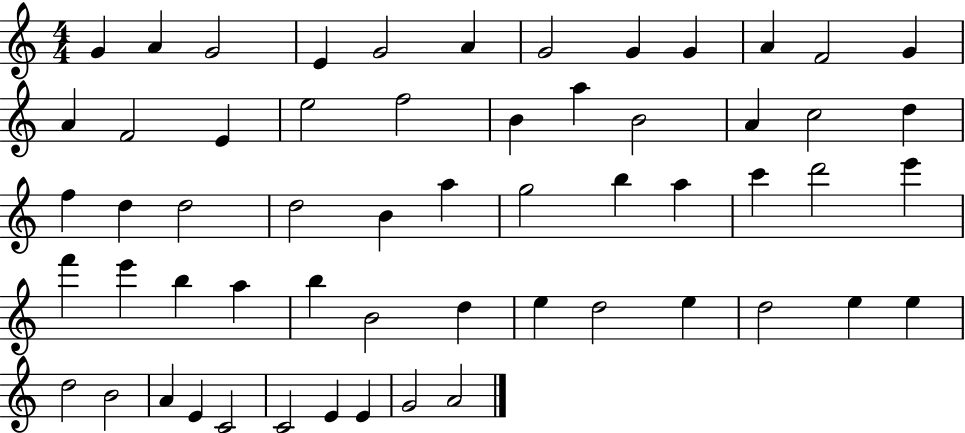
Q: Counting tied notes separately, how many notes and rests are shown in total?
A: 58